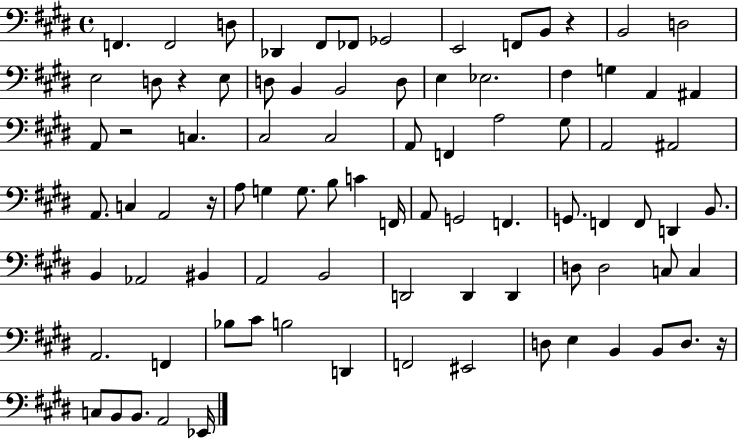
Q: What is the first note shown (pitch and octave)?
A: F2